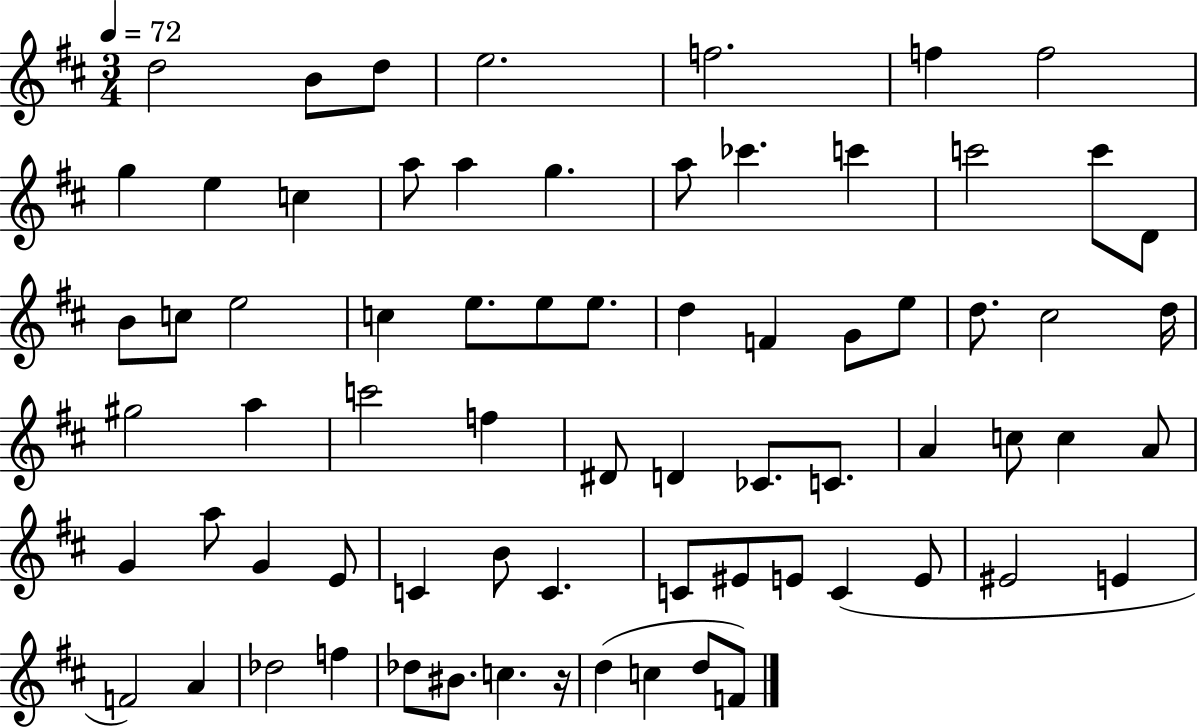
D5/h B4/e D5/e E5/h. F5/h. F5/q F5/h G5/q E5/q C5/q A5/e A5/q G5/q. A5/e Cb6/q. C6/q C6/h C6/e D4/e B4/e C5/e E5/h C5/q E5/e. E5/e E5/e. D5/q F4/q G4/e E5/e D5/e. C#5/h D5/s G#5/h A5/q C6/h F5/q D#4/e D4/q Cb4/e. C4/e. A4/q C5/e C5/q A4/e G4/q A5/e G4/q E4/e C4/q B4/e C4/q. C4/e E#4/e E4/e C4/q E4/e E#4/h E4/q F4/h A4/q Db5/h F5/q Db5/e B#4/e. C5/q. R/s D5/q C5/q D5/e F4/e